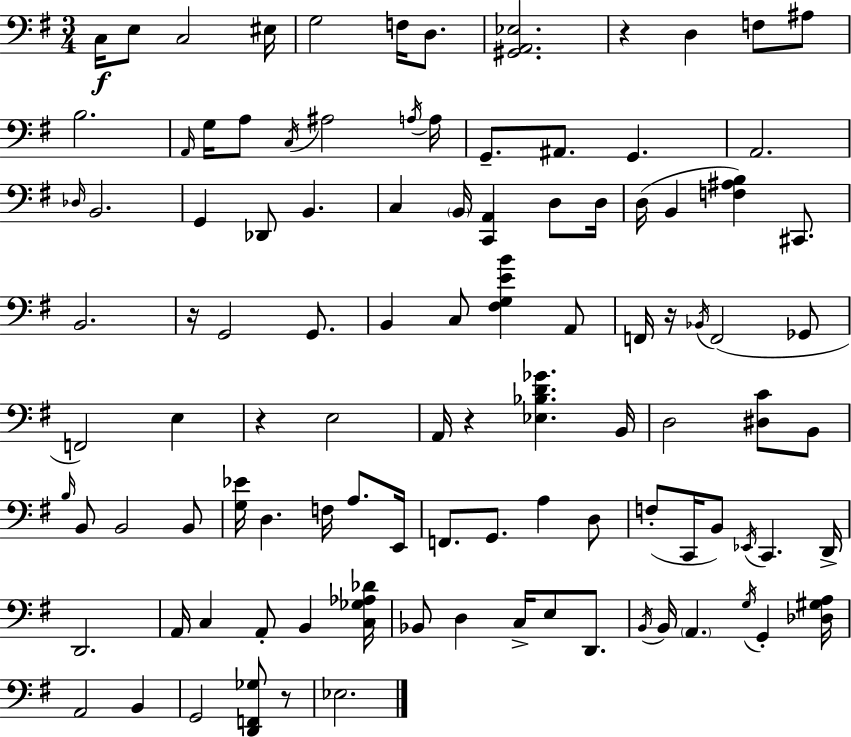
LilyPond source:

{
  \clef bass
  \numericTimeSignature
  \time 3/4
  \key g \major
  c16\f e8 c2 eis16 | g2 f16 d8. | <gis, a, ees>2. | r4 d4 f8 ais8 | \break b2. | \grace { a,16 } g16 a8 \acciaccatura { c16 } ais2 \acciaccatura { a16 } a16 | g,8.-- ais,8. g,4. | a,2. | \break \grace { des16 } b,2. | g,4 des,8 b,4. | c4 \parenthesize b,16 <c, a,>4 d8 d16 | d16( b,4 <f ais b>4) cis,8. | \break b,2. | r16 g,2 g,8. | b,4 c8 <fis g e' b'>4 a,8 | f,16 r16 \acciaccatura { bes,16 }( f,2 ges,8 | \break f,2) e4 | r4 e2 | a,16 r4 <ees bes d' ges'>4. b,16 | d2 <dis c'>8 b,8 | \break \grace { b16 } b,8 b,2 b,8 | <g ees'>16 d4. f16 a8. e,16 | f,8. g,8. a4 d8 | f8-.( c,16 b,8) \acciaccatura { ees,16 } c,4. d,16-> | \break d,2. | a,16 c4 a,8-. b,4 <c ges aes des'>16 | bes,8 d4 c16-> e8 d,8. | \acciaccatura { b,16 } b,16 \parenthesize a,4. \acciaccatura { g16 } g,4-. <des gis a>16 | \break a,2 b,4 | g,2 <d, f, ges>8 r8 | ees2. | \bar "|."
}